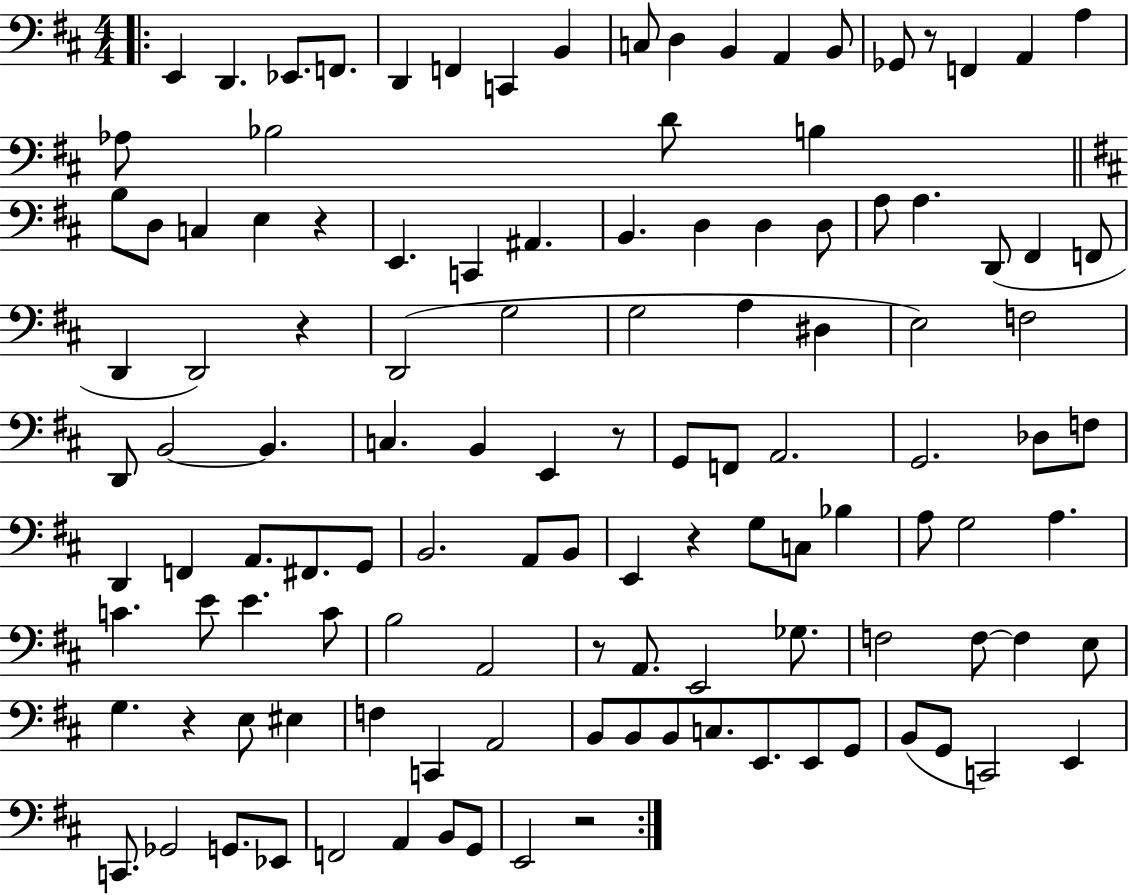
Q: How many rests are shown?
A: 8